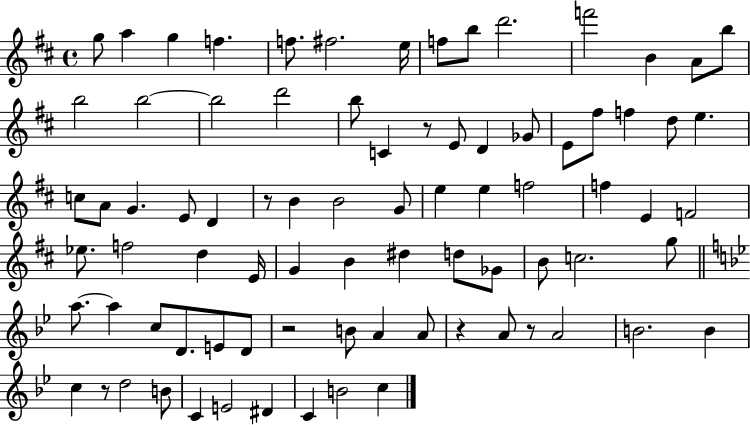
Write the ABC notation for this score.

X:1
T:
M:C
L:1/8
K:D
g a2 g2 =f3 | =f3/2 ^f6 e/2 | =f b d'6 | =f'4 B2 A b |
b4 b4- | b4 d'4 | b =C2 z E D2 _G | E f =f2 d e3 |
=c A G3 E D2 | z B2 B4 G | e2 e2 =f4 | =f2 E2 =F4 |
_e3/2 =f4 d2 =E/2 | G2 B2 ^d2 =d _G | B =c6 g ||
K:Gm
a3/2- a2 c D3/2 =E D | z4 =B A2 A | z2 A z A4 | =B6 =B2 |
c2 z d4 =B | C2 =E4 ^D2 | C2 =B4 c2 |]